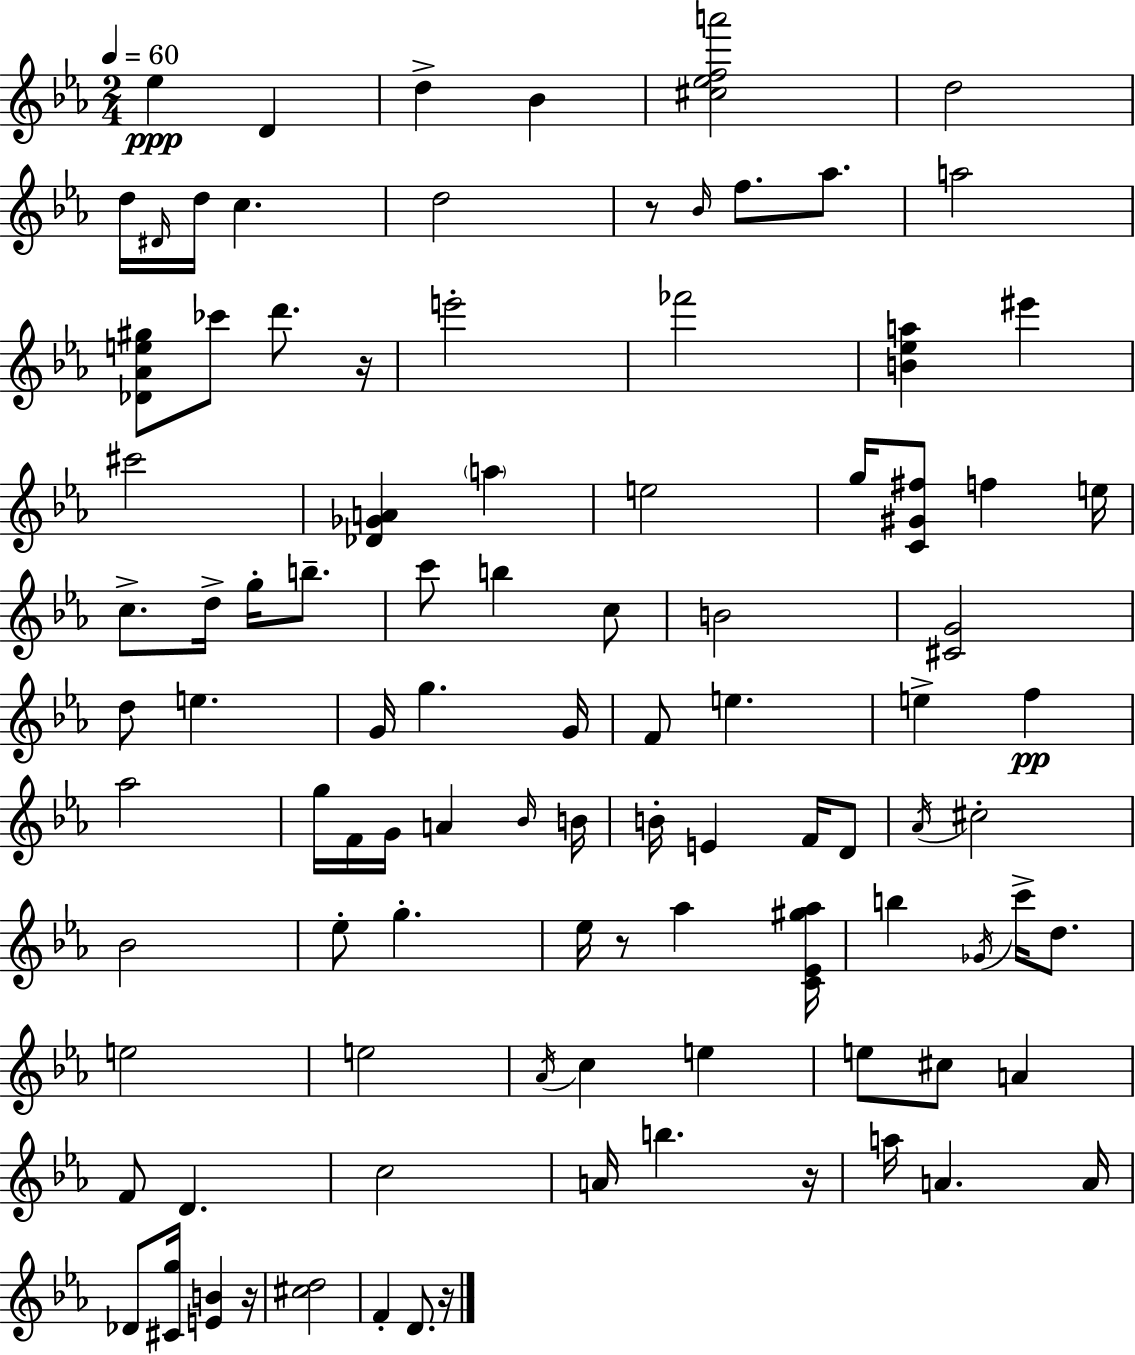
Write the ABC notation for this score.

X:1
T:
M:2/4
L:1/8
Q:1/4=60
K:Eb
!ppp!e2 D2 | !accent!d2 B2 | [^cef=a']4 | d4 |
d/2 {^D/2} =d/2 c3 | d4 | z {B/2} f3/2 a3/2 | =a4 |
[_DA=e^g] _c' =d'3/2 z/2 | .=e'4 | _f'4 | [=Be=a]2 ^e'2 |
^c'4 | [_D_G=A]2 =a2 | =e4 | g/2 [C^G^f] =f2 =e/2 |
!accent!c3/2 !accent!d/2 .g/2 !tenuto!=b3/2 | c' =b2 c | =B4 | [^CG]4 |
d =e3 | G/2 g3 G/2 | F =e3 | !accent!=e2 !pp!f2 |
a4 | g/2 F/2 G/2 =A2 {B/2} =B/2 | .=B/2 =E2 F/2 D | {/A/2} .^c4 |
B4 | .e .g3 | e/2 z a2 [CE^ga]/2 | =b2 {/_G/2} !accent!c'/2 d3/2 |
=e4 | =e4 | {/A/2} c2 =e2 | =e ^c =A2 |
F D3 | c4 | =A/2 =b3 z/2 | =a/2 =A3 =A/2 |
_D [^Cg]/2 [=E=B]2 z/2 | [^cd]4 | .F2 D3/2 z/2 |]